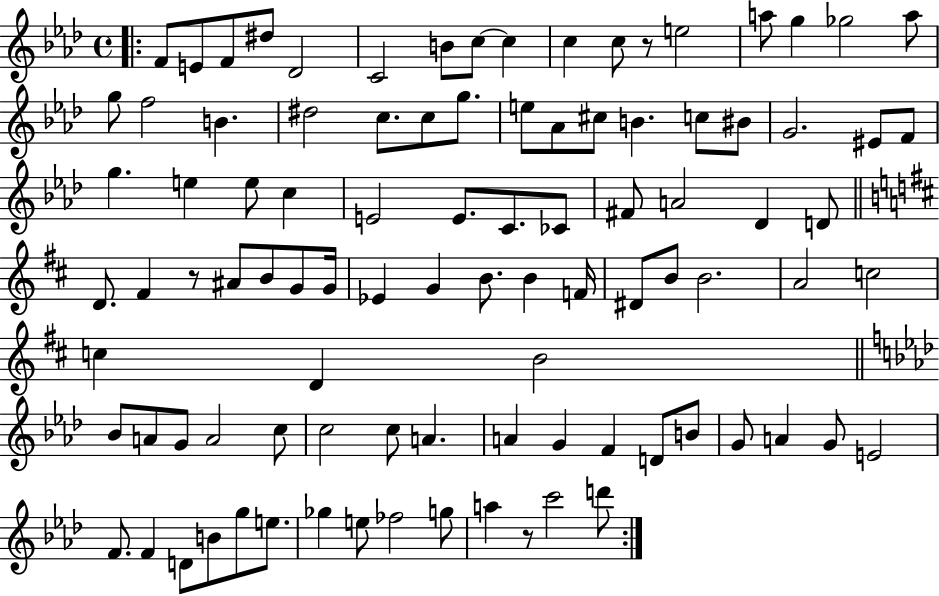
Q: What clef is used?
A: treble